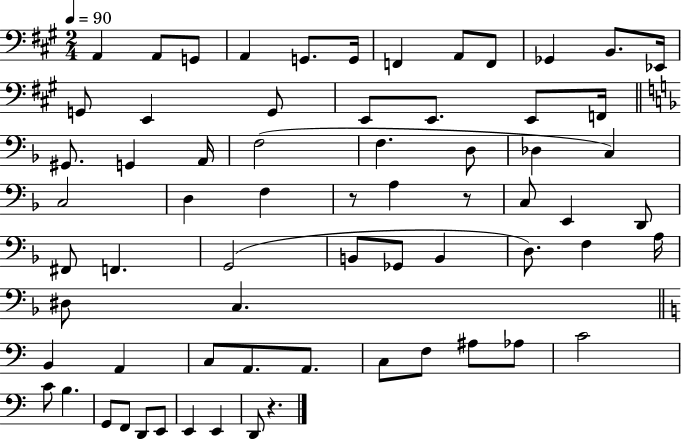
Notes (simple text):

A2/q A2/e G2/e A2/q G2/e. G2/s F2/q A2/e F2/e Gb2/q B2/e. Eb2/s G2/e E2/q G2/e E2/e E2/e. E2/e F2/s G#2/e. G2/q A2/s F3/h F3/q. D3/e Db3/q C3/q C3/h D3/q F3/q R/e A3/q R/e C3/e E2/q D2/e F#2/e F2/q. G2/h B2/e Gb2/e B2/q D3/e. F3/q A3/s D#3/e C3/q. B2/q A2/q C3/e A2/e. A2/e. C3/e F3/e A#3/e Ab3/e C4/h C4/e B3/q. G2/e F2/e D2/e E2/e E2/q E2/q D2/e R/q.